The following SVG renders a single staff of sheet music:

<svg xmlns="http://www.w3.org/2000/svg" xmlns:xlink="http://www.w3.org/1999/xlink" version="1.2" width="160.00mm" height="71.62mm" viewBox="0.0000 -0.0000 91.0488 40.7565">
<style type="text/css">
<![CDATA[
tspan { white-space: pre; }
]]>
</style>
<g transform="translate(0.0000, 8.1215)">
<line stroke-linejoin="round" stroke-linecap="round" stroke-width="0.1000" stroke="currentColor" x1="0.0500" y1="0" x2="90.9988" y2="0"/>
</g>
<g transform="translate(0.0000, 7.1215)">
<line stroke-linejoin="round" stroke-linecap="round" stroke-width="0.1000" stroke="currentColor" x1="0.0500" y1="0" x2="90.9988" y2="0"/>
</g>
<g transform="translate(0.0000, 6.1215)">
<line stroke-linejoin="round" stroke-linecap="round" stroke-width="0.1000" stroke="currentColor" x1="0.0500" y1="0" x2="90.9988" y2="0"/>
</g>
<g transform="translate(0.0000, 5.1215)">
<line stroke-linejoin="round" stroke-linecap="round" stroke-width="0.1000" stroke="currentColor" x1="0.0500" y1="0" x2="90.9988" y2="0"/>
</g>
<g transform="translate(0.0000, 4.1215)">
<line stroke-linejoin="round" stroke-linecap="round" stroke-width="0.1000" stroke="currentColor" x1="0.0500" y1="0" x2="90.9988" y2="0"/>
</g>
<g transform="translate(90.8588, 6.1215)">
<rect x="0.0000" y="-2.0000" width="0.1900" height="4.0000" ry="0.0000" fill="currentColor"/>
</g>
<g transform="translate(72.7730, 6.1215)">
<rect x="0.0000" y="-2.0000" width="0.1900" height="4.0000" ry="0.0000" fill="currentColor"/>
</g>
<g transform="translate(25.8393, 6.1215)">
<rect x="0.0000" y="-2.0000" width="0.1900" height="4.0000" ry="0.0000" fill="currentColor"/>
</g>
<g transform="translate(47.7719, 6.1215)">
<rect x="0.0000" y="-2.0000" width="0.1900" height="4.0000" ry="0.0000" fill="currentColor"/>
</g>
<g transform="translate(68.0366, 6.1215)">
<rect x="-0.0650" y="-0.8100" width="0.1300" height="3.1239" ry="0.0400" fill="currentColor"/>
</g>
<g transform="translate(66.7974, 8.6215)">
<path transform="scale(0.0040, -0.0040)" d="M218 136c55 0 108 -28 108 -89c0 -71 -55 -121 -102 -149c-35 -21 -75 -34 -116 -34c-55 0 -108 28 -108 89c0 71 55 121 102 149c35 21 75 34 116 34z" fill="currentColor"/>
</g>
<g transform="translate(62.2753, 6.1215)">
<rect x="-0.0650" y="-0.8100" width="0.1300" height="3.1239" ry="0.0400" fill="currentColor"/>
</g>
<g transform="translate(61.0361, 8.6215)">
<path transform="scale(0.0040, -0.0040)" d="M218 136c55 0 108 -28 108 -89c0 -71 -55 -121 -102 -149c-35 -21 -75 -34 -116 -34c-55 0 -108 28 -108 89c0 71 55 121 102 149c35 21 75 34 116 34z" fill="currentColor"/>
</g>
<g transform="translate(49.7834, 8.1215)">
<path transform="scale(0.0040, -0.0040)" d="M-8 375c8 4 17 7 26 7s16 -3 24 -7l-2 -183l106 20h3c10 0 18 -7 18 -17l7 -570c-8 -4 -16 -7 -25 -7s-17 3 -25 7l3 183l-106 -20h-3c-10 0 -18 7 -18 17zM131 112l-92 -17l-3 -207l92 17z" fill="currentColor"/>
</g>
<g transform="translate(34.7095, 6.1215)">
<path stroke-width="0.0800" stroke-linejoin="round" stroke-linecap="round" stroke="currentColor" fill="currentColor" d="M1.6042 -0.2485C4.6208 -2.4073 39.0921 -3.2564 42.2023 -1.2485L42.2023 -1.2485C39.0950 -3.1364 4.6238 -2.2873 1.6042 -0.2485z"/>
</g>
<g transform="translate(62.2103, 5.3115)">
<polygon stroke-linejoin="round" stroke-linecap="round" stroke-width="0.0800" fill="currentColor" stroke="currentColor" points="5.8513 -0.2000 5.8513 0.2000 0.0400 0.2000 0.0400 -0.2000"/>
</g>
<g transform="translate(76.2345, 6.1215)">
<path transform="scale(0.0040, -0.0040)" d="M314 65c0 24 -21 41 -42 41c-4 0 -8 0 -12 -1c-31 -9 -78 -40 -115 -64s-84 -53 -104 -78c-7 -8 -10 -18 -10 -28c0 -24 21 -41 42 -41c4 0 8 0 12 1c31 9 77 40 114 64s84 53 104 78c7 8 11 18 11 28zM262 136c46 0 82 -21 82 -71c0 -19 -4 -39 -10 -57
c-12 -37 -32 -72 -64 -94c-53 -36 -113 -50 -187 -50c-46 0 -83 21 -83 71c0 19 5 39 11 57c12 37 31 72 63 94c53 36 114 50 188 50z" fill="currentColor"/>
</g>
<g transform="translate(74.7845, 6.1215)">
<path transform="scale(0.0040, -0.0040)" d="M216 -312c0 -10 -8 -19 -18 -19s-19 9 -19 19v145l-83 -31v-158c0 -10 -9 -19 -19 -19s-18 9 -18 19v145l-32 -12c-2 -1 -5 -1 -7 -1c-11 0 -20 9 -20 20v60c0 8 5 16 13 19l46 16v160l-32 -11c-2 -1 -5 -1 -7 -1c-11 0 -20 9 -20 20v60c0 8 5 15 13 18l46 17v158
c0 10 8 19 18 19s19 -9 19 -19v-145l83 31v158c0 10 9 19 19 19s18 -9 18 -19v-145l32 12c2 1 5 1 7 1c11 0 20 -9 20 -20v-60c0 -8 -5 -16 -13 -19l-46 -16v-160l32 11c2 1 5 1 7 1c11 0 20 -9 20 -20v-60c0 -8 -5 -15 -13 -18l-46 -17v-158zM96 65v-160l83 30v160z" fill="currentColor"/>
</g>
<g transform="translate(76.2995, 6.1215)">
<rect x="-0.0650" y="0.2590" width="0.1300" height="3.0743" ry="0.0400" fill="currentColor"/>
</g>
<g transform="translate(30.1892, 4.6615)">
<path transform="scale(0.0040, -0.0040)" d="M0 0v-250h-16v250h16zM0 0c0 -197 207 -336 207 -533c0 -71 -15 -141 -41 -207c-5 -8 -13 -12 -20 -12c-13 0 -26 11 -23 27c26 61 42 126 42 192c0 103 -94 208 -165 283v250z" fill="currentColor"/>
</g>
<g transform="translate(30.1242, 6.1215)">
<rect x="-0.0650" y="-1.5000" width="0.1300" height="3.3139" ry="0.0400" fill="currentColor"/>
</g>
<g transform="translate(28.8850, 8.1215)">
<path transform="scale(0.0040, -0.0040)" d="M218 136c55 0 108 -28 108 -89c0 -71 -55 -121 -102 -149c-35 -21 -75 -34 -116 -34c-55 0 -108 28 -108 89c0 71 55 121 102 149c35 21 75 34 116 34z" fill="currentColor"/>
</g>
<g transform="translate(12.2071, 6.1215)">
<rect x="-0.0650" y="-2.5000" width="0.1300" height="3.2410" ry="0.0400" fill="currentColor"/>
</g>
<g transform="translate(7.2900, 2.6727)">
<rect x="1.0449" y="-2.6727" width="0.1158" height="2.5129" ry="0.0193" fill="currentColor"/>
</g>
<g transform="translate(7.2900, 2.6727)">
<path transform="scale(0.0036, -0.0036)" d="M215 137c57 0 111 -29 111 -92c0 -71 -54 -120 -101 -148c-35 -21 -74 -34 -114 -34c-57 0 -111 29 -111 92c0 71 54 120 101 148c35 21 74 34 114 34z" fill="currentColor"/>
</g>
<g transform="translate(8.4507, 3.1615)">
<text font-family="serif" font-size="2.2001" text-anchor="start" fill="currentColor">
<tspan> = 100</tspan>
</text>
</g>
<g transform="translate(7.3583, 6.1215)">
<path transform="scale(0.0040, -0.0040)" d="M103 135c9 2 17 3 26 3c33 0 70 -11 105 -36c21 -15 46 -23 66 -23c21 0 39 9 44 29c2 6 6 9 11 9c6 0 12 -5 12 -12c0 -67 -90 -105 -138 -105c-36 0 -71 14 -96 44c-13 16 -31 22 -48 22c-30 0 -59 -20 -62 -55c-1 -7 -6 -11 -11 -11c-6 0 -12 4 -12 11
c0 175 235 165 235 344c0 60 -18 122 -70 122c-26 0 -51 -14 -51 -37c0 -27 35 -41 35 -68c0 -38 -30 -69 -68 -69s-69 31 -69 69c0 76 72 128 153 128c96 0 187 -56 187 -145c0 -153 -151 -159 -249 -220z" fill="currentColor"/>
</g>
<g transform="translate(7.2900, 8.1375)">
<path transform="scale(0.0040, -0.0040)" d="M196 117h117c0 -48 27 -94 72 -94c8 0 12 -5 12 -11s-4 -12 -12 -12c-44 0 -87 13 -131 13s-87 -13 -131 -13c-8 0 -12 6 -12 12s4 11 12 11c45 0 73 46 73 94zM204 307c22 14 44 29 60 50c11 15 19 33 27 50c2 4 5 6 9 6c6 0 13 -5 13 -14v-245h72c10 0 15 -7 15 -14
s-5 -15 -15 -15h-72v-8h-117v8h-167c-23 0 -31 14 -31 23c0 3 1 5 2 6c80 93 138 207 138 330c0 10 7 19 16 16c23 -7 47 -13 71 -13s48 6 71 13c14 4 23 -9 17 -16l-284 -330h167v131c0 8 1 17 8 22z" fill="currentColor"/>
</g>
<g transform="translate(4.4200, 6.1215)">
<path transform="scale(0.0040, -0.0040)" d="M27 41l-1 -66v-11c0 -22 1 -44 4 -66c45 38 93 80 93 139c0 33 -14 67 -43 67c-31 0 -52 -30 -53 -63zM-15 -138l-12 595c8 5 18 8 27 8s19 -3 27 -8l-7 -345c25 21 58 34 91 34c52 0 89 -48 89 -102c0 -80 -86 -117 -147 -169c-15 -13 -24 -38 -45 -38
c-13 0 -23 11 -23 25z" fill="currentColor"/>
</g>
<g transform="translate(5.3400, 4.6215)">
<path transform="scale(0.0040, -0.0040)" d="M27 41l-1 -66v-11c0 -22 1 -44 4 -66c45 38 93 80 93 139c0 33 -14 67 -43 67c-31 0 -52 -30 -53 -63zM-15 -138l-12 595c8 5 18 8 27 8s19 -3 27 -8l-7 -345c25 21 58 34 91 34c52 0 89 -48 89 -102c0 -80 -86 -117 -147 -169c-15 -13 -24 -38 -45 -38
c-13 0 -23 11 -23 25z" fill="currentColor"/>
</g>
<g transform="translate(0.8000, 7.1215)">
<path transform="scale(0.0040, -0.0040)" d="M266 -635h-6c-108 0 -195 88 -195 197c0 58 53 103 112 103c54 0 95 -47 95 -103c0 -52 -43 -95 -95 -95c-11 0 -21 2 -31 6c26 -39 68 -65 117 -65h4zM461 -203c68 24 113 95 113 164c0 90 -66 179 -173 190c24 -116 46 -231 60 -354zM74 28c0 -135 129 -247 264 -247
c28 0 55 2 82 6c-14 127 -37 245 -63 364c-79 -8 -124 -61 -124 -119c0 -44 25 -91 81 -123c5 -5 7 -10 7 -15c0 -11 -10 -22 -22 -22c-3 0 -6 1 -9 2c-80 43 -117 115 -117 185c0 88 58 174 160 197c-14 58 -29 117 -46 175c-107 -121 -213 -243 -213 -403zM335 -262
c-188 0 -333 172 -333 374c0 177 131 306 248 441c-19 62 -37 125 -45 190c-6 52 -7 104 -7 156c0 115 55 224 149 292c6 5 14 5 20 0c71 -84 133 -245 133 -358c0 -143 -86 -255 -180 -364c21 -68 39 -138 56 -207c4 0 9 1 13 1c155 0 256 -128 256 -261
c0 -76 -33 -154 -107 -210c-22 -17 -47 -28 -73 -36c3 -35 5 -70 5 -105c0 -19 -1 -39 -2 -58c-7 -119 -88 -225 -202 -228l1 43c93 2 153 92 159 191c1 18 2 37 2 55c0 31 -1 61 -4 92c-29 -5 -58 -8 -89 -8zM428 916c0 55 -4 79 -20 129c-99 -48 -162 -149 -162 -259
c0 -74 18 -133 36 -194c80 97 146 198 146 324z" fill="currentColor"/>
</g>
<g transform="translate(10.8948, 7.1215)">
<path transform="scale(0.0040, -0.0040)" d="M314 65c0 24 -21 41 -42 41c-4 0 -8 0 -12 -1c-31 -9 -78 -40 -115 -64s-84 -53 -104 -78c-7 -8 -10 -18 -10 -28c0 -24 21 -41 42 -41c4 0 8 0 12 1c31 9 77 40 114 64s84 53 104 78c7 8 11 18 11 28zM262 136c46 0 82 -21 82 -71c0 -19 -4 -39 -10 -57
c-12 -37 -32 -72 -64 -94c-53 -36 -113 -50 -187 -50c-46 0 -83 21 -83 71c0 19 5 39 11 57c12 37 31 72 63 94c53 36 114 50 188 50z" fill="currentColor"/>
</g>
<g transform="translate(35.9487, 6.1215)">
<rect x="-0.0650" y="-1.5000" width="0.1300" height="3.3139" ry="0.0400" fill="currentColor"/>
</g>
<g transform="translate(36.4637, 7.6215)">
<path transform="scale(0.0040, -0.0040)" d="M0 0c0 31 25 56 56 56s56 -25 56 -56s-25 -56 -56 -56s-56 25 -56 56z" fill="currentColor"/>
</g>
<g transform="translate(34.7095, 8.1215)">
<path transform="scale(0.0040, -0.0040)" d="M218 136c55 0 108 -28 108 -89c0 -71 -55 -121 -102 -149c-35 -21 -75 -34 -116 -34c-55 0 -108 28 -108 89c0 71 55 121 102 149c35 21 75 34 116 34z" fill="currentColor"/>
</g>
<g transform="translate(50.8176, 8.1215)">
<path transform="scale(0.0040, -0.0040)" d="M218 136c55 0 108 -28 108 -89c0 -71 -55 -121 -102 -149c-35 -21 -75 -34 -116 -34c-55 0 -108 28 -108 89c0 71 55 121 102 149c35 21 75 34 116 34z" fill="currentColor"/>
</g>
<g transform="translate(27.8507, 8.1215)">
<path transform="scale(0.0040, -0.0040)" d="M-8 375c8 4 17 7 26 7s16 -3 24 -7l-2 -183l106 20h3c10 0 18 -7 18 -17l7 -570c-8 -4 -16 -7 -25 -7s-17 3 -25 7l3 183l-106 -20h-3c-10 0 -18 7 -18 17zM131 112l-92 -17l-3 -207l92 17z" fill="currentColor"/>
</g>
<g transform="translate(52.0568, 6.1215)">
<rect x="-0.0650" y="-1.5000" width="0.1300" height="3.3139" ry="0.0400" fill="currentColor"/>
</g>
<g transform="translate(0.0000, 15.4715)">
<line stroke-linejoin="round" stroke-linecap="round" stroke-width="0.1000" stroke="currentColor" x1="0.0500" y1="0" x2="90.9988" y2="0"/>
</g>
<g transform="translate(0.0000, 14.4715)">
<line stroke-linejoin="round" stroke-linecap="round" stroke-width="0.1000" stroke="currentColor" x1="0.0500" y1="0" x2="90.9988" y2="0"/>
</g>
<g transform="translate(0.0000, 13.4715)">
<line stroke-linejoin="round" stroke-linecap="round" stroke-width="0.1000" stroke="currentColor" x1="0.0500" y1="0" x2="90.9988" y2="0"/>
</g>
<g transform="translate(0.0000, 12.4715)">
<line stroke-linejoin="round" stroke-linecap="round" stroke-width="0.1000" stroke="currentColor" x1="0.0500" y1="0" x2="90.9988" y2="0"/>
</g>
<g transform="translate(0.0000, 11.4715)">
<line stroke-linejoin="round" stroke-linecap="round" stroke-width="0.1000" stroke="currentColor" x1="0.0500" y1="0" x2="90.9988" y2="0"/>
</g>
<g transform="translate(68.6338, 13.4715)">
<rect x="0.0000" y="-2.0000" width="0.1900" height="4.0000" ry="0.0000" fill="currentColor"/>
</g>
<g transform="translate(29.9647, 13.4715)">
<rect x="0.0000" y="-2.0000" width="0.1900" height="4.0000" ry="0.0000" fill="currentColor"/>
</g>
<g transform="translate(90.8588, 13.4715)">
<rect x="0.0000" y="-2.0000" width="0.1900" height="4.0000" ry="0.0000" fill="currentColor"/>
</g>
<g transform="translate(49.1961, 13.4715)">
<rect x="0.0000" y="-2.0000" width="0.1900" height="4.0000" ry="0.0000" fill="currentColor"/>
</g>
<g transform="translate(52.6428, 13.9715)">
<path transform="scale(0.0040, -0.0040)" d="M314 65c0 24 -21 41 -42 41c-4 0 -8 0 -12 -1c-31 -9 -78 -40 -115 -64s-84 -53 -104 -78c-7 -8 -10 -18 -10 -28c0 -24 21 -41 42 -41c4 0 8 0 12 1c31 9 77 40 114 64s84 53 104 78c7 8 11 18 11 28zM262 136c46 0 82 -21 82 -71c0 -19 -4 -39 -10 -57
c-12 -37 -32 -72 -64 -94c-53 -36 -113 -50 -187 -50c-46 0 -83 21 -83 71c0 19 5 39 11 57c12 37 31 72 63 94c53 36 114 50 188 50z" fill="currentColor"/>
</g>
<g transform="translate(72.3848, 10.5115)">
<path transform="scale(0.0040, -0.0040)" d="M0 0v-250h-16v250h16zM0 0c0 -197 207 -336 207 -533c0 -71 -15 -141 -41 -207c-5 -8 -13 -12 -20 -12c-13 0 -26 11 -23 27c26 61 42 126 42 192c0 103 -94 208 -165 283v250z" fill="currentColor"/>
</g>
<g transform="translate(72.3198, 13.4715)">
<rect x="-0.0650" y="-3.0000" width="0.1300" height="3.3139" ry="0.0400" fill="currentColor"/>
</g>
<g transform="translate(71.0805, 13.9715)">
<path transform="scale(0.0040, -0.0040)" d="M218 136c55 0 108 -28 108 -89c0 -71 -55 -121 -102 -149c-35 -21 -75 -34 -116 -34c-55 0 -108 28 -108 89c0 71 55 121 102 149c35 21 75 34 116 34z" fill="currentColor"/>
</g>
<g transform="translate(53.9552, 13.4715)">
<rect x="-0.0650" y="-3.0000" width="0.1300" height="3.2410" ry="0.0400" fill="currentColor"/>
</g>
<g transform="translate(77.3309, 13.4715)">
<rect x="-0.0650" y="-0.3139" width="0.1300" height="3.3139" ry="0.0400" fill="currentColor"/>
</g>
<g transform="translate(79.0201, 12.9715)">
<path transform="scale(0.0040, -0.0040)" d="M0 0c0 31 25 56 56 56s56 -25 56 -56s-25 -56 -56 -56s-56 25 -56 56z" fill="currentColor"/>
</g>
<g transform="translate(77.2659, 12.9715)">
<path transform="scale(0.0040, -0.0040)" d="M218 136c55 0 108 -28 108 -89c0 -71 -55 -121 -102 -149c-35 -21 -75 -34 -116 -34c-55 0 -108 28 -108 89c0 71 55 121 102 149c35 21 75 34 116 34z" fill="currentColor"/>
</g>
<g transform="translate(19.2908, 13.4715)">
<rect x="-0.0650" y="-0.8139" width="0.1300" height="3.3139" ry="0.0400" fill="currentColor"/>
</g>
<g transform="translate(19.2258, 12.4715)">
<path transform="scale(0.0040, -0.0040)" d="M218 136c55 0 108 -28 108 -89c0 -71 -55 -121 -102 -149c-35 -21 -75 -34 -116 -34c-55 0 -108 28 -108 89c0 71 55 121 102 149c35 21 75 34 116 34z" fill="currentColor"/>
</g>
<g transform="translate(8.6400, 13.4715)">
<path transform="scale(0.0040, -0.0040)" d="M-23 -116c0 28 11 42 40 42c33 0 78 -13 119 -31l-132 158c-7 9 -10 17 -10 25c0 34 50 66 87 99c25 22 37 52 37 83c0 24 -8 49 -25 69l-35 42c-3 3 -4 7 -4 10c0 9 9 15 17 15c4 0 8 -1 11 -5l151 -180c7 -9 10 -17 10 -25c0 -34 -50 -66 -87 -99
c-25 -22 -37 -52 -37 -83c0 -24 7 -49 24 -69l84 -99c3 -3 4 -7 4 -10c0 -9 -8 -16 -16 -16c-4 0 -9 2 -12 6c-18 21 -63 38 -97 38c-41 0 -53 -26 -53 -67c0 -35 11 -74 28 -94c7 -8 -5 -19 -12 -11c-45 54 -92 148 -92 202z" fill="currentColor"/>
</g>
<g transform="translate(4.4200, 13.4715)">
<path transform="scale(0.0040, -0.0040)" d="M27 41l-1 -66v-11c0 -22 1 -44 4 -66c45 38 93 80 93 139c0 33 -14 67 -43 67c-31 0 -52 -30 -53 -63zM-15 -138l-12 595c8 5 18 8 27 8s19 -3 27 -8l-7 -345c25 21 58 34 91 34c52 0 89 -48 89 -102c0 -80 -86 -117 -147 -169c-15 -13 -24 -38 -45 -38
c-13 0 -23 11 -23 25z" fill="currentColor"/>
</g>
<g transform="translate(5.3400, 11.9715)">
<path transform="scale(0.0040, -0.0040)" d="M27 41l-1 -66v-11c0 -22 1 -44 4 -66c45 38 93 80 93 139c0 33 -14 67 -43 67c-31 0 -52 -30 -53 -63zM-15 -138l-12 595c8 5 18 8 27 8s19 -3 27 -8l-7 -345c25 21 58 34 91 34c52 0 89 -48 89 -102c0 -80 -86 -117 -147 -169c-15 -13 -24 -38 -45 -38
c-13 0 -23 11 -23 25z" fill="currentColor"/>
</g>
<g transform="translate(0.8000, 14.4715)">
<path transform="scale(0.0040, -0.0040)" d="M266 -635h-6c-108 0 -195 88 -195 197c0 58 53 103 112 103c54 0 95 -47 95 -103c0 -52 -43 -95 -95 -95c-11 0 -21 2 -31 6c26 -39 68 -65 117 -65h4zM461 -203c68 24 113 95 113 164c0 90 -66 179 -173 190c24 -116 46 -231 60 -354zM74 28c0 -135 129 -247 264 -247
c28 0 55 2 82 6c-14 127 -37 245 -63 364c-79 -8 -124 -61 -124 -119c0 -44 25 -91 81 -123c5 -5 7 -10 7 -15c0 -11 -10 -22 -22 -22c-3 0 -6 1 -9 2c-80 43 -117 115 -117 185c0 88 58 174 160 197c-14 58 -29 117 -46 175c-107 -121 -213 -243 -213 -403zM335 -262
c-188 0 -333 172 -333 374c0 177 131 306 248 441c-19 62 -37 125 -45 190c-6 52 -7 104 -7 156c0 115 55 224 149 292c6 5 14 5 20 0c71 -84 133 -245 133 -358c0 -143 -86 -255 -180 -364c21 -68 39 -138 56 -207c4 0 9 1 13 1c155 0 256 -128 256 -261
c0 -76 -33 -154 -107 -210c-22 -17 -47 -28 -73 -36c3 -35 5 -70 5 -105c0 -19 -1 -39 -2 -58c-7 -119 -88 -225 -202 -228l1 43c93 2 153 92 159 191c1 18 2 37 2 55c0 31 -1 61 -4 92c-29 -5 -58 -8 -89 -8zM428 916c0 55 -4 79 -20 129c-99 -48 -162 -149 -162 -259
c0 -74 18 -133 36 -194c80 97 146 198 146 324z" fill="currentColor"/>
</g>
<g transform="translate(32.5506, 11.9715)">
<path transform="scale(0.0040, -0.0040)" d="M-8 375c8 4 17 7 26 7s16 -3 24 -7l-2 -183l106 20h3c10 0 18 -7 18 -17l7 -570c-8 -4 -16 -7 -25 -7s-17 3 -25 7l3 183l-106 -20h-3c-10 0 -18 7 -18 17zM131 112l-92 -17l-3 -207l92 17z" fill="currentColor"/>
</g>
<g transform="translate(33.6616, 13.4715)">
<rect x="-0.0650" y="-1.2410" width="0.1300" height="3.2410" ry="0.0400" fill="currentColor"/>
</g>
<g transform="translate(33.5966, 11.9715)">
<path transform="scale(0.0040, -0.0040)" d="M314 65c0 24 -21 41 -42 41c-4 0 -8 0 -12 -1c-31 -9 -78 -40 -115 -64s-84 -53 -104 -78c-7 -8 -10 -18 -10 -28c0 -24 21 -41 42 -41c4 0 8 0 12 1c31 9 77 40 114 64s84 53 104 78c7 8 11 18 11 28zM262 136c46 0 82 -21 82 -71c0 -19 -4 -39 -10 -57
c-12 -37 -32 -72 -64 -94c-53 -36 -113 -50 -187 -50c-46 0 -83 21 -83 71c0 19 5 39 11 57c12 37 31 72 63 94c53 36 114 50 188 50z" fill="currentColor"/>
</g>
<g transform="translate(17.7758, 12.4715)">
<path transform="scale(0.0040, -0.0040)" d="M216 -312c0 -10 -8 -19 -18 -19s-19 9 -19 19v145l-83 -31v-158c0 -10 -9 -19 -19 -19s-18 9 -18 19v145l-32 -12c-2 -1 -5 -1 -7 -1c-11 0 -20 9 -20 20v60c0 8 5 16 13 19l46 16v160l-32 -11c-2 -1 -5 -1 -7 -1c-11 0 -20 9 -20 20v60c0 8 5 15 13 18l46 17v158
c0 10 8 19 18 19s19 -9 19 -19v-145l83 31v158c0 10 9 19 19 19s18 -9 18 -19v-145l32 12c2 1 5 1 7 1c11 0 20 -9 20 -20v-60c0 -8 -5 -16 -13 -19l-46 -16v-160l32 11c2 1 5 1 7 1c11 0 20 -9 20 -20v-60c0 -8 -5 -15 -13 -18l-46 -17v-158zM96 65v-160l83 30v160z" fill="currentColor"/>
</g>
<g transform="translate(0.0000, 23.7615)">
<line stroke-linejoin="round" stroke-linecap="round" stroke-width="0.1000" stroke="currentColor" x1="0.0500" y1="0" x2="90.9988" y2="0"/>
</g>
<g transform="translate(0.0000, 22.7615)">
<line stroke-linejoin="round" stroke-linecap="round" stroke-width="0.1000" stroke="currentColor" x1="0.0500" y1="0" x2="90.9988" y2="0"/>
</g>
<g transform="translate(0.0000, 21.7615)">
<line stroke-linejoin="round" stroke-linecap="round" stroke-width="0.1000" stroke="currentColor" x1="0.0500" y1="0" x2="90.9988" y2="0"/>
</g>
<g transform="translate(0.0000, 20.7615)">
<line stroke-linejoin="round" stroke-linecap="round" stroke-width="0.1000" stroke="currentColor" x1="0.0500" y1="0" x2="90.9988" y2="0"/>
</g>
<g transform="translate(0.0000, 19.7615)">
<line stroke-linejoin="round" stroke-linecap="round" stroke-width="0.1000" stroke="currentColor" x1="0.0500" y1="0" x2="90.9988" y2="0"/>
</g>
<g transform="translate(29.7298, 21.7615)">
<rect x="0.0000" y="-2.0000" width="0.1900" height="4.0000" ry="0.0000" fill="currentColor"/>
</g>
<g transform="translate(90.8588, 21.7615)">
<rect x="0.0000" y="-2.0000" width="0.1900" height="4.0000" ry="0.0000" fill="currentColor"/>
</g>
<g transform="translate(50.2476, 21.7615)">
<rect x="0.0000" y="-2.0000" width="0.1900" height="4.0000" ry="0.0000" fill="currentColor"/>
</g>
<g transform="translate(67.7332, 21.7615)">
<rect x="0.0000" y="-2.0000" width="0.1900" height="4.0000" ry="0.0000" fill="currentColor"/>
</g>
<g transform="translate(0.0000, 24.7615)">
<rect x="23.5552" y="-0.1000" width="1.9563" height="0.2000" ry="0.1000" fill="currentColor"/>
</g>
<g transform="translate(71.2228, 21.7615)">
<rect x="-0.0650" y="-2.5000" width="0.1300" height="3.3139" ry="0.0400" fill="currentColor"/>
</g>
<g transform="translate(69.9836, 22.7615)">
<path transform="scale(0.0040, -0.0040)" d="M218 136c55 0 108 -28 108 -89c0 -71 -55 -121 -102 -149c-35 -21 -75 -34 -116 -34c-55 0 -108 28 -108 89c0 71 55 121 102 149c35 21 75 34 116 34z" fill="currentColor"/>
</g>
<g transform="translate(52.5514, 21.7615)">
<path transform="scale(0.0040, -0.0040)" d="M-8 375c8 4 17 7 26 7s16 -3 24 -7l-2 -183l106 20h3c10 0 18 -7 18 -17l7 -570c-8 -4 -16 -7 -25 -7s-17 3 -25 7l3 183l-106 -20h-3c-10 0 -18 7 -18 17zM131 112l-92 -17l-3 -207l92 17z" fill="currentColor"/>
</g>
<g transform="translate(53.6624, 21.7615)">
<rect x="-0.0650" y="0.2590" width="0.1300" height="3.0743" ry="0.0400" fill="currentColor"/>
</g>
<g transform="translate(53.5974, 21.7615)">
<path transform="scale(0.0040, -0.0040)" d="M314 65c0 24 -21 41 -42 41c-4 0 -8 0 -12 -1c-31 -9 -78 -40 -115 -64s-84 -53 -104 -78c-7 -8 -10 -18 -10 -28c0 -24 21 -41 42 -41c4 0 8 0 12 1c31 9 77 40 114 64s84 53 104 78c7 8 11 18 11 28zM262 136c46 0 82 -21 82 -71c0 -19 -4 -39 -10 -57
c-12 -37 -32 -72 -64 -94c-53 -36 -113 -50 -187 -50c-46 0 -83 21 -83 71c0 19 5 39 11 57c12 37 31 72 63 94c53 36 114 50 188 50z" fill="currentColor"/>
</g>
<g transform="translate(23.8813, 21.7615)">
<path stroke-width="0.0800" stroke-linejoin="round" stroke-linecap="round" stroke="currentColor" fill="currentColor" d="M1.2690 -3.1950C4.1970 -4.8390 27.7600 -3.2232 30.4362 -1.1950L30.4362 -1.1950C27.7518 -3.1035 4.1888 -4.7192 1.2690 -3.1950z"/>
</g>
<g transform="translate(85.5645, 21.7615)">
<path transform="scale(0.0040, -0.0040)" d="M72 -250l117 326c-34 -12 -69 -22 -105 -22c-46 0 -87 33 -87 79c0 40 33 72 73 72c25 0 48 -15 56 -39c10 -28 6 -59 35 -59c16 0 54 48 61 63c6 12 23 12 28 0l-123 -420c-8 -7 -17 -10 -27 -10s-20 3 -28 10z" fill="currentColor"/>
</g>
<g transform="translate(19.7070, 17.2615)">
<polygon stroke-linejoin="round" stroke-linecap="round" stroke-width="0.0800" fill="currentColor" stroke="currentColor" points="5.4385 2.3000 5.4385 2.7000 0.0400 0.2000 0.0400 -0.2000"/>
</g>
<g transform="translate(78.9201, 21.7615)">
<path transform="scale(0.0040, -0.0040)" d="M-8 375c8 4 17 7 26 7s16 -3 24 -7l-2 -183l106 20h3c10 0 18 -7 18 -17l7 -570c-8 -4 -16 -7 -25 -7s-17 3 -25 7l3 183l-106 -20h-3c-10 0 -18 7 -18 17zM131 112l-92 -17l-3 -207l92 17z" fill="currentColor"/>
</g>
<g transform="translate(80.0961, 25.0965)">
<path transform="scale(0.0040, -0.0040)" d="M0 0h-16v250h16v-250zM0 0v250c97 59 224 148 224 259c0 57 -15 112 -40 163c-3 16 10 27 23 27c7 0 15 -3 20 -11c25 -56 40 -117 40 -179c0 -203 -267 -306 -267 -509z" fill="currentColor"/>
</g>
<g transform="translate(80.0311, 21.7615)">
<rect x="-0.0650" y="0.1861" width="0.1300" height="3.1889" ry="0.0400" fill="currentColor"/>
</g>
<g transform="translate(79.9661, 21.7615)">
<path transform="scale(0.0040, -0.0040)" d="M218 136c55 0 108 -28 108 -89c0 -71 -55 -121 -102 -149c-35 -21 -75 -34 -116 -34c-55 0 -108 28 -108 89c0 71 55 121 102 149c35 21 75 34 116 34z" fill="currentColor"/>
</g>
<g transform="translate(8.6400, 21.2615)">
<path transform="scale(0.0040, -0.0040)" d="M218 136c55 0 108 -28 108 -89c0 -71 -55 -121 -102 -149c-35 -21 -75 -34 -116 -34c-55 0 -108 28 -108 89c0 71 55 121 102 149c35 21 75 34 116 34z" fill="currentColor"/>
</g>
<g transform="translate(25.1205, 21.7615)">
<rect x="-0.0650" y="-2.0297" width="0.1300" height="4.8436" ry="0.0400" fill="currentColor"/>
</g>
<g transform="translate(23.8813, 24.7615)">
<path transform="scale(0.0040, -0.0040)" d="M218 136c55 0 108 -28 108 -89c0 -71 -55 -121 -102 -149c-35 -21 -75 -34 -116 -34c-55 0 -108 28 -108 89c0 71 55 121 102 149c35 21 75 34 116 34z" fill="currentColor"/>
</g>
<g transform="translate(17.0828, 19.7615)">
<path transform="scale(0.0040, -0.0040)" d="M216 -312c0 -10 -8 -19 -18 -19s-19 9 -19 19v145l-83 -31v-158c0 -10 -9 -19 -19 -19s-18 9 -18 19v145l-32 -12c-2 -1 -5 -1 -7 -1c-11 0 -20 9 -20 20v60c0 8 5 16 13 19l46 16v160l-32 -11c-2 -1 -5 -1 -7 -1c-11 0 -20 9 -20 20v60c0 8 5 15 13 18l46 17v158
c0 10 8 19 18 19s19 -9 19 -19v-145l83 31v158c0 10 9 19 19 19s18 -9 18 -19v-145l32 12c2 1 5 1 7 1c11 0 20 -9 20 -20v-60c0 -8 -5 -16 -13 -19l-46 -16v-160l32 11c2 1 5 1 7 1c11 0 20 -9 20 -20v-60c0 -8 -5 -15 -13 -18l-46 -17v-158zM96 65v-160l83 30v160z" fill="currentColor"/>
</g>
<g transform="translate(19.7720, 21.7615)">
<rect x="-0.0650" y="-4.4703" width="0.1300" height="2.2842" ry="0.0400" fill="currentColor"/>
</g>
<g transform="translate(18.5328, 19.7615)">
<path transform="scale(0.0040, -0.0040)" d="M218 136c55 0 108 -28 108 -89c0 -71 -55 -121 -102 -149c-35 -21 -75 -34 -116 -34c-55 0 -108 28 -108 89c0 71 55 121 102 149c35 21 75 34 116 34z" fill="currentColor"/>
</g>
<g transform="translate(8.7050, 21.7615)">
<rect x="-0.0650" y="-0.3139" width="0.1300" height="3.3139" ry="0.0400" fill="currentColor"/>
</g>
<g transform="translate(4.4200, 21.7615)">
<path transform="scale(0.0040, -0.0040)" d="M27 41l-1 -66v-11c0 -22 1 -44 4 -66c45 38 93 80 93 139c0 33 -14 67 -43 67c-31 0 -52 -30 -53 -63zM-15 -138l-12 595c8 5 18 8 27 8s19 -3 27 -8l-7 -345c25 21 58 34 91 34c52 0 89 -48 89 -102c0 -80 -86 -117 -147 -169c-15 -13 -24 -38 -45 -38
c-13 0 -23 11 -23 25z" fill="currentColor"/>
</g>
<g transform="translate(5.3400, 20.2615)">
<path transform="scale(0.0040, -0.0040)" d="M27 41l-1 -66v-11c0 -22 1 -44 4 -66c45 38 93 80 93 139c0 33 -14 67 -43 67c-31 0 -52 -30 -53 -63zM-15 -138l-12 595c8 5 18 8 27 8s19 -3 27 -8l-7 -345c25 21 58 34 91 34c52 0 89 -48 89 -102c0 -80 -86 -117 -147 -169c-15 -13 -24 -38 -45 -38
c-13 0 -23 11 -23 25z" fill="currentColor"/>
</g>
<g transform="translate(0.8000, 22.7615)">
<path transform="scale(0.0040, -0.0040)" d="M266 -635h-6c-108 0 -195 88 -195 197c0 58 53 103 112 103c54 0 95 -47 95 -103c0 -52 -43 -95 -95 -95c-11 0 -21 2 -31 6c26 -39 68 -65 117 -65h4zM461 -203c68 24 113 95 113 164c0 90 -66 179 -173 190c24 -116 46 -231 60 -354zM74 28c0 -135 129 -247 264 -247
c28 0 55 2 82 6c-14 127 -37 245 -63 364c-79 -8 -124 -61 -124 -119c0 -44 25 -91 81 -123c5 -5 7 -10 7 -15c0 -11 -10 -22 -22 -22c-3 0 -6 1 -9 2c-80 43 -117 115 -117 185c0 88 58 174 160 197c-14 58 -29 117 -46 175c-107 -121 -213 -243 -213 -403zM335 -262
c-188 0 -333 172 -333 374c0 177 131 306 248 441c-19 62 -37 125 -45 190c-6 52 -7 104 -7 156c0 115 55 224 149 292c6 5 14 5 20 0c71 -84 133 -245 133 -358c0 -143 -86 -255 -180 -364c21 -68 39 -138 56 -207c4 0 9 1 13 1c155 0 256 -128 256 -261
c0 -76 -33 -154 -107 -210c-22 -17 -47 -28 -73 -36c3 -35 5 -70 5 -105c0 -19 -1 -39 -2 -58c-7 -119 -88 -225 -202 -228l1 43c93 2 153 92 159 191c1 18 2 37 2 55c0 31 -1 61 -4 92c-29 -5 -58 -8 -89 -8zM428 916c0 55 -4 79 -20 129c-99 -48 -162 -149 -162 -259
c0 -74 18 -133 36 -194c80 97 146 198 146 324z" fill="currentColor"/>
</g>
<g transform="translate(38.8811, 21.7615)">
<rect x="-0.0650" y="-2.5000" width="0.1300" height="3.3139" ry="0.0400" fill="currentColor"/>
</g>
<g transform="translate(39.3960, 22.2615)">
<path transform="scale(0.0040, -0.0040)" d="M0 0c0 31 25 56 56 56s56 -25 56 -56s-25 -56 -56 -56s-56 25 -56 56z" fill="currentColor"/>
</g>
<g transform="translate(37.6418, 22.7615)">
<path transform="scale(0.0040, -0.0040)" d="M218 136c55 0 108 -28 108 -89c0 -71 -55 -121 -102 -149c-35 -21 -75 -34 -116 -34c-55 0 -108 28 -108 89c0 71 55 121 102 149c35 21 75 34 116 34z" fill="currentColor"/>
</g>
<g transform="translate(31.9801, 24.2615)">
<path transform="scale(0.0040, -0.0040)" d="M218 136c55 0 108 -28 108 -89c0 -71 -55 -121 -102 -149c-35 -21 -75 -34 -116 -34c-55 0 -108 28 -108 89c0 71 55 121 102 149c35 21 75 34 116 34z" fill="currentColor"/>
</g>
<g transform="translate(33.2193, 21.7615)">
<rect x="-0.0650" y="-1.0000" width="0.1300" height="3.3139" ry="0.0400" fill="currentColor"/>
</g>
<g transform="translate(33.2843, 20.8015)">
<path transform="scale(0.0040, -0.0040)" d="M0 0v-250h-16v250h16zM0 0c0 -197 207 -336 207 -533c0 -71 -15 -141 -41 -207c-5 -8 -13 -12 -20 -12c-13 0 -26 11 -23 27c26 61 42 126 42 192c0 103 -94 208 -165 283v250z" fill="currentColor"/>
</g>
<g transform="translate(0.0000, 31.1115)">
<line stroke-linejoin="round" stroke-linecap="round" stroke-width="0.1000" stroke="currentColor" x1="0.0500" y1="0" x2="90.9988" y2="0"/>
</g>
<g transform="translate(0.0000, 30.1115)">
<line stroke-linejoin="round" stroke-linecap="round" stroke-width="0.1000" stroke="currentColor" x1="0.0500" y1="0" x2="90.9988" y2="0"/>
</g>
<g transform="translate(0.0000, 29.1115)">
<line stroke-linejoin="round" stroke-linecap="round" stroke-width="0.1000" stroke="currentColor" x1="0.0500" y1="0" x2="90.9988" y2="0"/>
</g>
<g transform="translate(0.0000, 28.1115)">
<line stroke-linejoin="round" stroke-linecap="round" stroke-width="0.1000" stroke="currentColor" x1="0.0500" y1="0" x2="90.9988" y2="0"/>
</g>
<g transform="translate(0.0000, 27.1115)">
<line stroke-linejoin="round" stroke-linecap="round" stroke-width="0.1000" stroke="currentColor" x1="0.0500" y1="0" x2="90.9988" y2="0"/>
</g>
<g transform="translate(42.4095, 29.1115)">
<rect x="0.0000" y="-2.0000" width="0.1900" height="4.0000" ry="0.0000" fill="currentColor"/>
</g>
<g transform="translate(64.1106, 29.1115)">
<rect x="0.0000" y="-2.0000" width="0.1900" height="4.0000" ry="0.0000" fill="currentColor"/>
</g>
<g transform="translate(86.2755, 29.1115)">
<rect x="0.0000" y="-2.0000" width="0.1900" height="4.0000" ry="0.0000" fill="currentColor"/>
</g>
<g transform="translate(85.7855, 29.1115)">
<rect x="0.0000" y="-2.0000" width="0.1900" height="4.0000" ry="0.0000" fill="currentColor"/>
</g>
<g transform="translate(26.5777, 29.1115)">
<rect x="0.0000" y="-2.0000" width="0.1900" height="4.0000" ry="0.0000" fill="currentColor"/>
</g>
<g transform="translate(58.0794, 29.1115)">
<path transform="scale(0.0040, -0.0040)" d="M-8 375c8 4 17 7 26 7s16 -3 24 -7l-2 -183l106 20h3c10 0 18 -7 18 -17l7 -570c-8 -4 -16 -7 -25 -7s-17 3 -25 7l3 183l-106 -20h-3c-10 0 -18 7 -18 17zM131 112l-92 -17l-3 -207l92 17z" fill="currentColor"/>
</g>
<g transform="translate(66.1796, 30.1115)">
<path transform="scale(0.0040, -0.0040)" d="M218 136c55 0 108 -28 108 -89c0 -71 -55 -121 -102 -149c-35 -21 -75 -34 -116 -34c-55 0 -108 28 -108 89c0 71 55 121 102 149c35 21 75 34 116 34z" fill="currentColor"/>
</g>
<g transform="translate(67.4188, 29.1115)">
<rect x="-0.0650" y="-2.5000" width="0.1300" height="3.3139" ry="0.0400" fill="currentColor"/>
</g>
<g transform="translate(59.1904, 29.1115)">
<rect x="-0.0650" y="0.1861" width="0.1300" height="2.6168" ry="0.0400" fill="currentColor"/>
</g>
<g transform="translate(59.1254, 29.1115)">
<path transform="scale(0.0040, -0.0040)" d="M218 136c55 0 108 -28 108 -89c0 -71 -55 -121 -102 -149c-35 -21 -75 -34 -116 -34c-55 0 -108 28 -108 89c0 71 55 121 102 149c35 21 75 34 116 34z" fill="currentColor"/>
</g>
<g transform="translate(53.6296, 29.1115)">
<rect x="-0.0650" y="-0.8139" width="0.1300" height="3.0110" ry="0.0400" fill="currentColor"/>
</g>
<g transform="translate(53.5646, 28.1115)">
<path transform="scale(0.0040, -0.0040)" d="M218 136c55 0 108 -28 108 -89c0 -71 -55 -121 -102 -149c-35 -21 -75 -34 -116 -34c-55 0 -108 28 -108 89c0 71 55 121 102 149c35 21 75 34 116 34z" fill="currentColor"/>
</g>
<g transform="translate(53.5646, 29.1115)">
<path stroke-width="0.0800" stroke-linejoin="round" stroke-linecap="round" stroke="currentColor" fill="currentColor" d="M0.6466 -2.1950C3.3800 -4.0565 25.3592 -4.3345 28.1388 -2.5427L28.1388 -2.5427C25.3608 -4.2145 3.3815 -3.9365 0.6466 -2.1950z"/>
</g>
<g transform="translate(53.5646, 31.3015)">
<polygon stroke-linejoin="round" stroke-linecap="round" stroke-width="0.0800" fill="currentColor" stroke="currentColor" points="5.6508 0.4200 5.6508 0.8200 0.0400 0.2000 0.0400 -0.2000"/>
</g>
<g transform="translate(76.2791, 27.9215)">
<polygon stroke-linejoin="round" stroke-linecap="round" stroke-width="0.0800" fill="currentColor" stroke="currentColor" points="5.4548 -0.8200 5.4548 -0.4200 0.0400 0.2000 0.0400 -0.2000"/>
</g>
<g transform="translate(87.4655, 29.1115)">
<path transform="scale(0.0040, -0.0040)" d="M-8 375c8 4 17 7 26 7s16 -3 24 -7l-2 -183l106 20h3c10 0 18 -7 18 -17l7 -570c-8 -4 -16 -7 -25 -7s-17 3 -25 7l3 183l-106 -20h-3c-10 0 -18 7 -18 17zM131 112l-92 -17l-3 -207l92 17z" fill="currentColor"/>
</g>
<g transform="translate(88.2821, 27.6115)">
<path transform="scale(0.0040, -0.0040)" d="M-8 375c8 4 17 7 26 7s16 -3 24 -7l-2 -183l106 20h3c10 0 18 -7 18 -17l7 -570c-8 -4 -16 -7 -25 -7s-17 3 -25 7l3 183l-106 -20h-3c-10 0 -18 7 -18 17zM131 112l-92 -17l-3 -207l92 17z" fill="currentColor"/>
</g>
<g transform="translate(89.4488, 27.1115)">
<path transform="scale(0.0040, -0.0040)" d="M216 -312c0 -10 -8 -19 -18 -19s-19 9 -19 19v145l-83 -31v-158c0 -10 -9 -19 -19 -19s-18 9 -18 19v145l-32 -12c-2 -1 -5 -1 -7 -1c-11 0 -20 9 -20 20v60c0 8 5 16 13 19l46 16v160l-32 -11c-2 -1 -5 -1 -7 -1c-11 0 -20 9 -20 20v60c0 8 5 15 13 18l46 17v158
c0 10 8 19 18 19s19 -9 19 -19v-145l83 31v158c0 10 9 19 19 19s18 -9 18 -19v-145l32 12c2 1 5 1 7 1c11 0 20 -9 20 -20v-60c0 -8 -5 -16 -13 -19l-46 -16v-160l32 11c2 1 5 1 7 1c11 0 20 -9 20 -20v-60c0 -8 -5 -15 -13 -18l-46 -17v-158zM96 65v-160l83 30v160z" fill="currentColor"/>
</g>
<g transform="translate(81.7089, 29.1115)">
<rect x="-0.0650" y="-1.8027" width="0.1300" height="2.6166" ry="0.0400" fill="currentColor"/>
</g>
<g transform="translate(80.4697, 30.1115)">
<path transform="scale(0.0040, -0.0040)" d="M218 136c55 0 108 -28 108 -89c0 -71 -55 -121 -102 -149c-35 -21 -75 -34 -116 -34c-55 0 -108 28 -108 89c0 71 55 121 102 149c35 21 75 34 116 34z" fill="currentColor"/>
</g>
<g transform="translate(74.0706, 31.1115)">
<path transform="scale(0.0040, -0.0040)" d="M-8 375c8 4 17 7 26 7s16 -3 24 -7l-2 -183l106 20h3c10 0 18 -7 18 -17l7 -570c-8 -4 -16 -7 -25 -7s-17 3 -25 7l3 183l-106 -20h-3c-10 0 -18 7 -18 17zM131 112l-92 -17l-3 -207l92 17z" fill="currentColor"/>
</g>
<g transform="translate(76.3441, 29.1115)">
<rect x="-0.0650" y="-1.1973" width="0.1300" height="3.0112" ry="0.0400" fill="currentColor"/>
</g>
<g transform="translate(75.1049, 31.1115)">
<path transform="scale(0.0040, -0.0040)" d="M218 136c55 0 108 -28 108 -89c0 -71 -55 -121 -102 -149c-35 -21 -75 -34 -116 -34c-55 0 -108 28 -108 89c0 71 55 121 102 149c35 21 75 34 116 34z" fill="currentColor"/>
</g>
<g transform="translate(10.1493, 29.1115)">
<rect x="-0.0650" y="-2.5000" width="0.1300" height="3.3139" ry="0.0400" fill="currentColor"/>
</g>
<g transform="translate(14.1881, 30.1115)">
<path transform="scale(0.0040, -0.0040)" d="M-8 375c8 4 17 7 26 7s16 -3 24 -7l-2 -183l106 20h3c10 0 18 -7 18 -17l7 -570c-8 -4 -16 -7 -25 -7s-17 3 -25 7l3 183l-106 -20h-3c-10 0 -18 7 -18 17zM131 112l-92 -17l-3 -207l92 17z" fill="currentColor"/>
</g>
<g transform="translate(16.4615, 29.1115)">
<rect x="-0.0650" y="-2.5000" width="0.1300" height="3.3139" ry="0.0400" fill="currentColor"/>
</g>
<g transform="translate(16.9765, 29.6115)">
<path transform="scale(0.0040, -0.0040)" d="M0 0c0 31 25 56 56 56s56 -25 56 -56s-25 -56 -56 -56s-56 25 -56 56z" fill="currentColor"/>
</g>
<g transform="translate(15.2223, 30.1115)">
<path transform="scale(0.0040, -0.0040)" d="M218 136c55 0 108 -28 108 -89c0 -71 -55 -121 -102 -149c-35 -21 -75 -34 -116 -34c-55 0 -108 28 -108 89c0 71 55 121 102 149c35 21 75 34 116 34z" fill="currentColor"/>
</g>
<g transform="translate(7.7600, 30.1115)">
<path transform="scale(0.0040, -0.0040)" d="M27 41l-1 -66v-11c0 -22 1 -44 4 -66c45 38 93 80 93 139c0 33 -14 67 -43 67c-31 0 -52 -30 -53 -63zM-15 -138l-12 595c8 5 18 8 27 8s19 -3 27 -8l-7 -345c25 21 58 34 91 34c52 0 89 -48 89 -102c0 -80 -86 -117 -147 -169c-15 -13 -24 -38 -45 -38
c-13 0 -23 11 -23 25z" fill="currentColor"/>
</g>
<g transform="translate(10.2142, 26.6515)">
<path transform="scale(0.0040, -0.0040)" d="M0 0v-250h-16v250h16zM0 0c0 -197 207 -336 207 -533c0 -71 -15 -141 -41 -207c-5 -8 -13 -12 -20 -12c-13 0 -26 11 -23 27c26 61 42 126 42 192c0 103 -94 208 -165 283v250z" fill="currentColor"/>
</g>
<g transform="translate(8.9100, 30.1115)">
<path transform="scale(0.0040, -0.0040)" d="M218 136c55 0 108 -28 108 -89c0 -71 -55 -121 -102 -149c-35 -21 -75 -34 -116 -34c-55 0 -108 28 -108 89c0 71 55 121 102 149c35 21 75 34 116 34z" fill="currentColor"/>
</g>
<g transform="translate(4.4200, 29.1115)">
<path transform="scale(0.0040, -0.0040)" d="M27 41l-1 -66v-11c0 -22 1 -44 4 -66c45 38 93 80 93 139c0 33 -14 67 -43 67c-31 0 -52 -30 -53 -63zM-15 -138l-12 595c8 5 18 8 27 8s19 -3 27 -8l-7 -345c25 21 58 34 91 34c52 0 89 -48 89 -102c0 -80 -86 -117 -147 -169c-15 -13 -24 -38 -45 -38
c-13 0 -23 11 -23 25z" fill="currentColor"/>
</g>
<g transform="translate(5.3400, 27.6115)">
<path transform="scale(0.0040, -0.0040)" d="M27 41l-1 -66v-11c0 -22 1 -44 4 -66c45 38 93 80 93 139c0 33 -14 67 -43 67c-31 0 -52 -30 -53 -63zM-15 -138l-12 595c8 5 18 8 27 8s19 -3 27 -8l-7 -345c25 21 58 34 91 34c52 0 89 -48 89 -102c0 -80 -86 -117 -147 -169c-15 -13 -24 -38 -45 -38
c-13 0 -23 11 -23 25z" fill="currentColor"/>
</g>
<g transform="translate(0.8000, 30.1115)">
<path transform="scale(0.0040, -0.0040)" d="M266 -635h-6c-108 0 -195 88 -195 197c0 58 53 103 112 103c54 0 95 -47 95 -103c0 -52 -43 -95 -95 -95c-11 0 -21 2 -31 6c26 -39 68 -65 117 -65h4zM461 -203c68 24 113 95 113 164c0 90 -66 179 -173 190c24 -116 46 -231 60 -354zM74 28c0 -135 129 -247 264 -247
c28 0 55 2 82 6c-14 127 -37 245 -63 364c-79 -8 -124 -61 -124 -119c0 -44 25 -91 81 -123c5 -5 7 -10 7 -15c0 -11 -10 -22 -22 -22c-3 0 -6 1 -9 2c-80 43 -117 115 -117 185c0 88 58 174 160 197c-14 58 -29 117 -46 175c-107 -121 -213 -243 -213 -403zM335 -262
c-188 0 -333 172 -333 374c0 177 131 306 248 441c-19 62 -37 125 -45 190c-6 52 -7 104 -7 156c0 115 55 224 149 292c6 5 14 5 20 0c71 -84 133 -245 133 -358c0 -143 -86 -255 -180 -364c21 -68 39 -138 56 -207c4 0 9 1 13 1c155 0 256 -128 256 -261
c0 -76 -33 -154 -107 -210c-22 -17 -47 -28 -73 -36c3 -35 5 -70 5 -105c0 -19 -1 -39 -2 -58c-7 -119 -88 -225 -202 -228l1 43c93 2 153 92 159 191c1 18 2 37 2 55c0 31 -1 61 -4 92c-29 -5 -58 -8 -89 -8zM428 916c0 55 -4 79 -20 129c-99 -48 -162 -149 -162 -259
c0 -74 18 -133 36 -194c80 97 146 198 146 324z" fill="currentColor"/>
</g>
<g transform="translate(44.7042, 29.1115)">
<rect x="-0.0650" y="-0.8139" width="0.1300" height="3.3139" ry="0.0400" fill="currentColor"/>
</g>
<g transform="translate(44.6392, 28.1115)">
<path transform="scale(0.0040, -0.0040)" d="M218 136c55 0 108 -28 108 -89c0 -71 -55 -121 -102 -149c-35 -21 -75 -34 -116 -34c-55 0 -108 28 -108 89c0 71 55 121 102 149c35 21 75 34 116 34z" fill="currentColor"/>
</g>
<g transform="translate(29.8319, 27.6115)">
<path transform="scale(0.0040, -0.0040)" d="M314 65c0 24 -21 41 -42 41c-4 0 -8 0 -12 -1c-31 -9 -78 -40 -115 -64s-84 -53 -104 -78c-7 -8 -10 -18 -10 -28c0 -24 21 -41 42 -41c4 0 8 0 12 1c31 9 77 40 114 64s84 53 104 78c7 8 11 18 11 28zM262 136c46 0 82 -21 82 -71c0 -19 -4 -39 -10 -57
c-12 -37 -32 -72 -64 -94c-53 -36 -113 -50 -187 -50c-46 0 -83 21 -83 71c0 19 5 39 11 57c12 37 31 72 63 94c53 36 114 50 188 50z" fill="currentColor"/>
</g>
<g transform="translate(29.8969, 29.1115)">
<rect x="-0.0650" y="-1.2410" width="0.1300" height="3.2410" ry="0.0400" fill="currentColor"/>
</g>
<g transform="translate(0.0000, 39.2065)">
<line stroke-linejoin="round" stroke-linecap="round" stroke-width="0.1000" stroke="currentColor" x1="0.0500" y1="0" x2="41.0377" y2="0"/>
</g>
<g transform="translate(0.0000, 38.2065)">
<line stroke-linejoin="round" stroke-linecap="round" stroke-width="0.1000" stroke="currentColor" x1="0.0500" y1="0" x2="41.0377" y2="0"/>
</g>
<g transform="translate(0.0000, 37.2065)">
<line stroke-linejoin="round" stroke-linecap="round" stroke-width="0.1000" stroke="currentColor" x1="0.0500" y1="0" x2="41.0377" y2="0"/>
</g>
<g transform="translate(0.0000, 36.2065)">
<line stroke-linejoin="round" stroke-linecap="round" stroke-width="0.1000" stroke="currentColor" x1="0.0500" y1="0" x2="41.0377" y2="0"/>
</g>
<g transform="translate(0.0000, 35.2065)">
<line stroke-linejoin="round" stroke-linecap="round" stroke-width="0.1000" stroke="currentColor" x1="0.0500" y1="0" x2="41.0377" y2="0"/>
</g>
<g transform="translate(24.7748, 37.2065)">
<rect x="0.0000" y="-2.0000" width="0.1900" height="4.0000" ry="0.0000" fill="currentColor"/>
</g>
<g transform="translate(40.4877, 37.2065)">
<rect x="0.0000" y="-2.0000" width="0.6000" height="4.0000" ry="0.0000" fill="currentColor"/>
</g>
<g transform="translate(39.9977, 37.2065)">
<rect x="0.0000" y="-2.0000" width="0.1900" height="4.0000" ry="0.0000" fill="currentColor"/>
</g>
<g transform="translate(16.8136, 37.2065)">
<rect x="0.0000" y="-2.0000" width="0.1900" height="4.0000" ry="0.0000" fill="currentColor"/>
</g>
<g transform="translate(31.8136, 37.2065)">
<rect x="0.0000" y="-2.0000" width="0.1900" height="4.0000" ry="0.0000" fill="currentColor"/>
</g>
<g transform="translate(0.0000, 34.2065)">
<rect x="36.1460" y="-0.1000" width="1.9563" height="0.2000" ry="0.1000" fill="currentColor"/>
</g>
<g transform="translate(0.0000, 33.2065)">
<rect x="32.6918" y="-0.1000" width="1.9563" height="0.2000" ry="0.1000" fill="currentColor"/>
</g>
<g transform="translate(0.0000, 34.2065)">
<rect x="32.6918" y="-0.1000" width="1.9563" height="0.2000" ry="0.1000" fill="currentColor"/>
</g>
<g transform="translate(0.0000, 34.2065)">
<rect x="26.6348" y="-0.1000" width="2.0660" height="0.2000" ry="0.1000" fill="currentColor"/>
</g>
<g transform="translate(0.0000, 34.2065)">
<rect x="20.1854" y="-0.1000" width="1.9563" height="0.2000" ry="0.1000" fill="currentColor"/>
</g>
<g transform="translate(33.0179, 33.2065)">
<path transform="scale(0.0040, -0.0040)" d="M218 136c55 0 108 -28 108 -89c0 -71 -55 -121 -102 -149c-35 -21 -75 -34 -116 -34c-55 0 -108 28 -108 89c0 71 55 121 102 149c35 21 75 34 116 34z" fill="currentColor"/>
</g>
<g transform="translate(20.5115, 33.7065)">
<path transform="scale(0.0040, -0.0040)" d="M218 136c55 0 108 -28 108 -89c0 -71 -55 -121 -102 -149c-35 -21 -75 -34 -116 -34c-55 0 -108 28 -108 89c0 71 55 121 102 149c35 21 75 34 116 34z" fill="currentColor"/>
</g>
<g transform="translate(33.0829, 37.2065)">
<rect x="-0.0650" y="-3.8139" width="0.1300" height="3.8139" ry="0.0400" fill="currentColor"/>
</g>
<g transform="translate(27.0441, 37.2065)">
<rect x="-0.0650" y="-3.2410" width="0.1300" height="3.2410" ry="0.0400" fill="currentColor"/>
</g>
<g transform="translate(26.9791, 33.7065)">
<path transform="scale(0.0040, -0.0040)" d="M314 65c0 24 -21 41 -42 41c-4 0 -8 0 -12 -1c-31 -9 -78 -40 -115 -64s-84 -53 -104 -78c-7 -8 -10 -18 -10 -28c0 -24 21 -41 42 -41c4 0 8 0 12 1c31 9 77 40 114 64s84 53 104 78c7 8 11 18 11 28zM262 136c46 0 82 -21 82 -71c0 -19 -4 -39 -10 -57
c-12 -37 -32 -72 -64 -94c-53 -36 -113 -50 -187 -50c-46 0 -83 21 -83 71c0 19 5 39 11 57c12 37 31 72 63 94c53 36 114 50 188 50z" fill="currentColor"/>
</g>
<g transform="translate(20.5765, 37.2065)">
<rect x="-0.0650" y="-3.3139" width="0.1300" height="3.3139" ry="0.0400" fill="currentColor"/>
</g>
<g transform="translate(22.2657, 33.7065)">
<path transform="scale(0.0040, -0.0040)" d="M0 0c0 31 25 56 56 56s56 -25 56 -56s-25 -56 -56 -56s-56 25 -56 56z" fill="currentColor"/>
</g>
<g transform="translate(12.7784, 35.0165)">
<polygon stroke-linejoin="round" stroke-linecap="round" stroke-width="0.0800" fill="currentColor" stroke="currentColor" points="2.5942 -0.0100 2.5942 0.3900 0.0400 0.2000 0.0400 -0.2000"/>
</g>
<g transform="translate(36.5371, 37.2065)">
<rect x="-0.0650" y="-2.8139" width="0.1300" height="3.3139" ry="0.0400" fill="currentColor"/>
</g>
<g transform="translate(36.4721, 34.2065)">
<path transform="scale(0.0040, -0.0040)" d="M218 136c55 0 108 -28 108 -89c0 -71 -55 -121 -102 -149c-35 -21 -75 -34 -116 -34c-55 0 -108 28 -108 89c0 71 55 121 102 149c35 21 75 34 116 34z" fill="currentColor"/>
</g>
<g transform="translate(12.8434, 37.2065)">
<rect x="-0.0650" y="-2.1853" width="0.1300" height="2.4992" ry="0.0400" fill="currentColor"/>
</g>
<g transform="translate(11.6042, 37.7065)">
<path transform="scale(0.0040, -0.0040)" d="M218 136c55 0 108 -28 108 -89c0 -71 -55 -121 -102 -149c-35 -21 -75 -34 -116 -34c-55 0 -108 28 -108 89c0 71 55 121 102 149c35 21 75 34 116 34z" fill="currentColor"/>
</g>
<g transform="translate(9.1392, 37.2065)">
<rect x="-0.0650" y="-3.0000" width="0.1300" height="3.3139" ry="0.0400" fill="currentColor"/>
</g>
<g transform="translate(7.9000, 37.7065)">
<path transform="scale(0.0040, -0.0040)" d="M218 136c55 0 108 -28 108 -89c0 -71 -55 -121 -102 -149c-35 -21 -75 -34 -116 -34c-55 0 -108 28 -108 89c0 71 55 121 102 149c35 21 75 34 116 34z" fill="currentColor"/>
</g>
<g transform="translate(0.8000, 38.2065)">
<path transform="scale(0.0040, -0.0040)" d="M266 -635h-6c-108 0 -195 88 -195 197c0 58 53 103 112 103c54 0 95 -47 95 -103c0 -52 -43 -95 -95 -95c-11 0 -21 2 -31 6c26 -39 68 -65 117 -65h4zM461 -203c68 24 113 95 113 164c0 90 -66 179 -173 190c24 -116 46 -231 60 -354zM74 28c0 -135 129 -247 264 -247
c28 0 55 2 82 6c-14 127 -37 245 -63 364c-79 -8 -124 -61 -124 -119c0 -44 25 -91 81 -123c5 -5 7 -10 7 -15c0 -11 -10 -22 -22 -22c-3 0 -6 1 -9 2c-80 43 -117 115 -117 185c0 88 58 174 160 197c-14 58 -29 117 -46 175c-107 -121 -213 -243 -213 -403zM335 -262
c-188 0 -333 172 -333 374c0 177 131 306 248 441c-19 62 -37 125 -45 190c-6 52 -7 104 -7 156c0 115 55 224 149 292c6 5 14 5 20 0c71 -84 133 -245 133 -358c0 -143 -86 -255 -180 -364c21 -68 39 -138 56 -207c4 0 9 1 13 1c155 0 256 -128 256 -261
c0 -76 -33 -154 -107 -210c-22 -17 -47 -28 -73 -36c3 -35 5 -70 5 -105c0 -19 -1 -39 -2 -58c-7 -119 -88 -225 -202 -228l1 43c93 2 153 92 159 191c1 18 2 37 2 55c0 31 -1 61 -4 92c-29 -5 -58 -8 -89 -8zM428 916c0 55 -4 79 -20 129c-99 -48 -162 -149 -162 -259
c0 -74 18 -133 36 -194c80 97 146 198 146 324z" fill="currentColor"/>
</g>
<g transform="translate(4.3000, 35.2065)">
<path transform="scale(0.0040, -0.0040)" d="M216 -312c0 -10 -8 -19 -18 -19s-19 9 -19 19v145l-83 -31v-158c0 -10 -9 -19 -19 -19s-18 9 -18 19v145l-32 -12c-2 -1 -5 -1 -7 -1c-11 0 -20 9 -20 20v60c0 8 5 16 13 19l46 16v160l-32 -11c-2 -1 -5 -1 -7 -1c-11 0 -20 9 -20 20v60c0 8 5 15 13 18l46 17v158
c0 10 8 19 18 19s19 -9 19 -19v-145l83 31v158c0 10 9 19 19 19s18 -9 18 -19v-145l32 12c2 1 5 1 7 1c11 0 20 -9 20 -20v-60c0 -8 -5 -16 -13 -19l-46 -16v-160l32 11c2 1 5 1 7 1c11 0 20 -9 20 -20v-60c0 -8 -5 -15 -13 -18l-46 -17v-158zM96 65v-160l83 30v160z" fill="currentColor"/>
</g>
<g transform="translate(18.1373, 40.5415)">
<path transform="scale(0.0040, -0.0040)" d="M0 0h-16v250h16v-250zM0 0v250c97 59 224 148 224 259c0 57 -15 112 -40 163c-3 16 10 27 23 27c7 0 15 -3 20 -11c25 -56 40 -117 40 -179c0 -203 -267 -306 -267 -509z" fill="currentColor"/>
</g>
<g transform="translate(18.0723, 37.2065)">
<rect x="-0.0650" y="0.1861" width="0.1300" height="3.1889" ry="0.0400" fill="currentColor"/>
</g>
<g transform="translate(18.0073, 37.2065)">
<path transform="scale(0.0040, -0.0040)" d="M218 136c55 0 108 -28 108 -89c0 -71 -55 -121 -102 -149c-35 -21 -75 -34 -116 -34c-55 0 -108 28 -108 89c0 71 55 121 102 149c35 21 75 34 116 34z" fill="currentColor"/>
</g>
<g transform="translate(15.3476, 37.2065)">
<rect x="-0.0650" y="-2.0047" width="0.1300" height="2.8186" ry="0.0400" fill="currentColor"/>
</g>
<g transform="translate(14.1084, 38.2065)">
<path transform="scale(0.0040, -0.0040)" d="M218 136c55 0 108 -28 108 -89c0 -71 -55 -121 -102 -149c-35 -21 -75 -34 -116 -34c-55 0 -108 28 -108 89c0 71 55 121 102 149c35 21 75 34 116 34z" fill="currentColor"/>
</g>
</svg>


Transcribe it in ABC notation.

X:1
T:
M:2/4
L:1/8
Q:1/4=100
K:Bb
G4 | =E (=E3 | =E2 D D | ^B4) |
z2 ^d2 | =e4 | A4 | A c3 |
c2 ^f (C | D G3 | =B4) | G2 =B z |
_G =G3 | e4 | d2 (d =B | G2 =E G) ||
K:G
A2 A G | B b3 | b4 | c'2 a2 |]